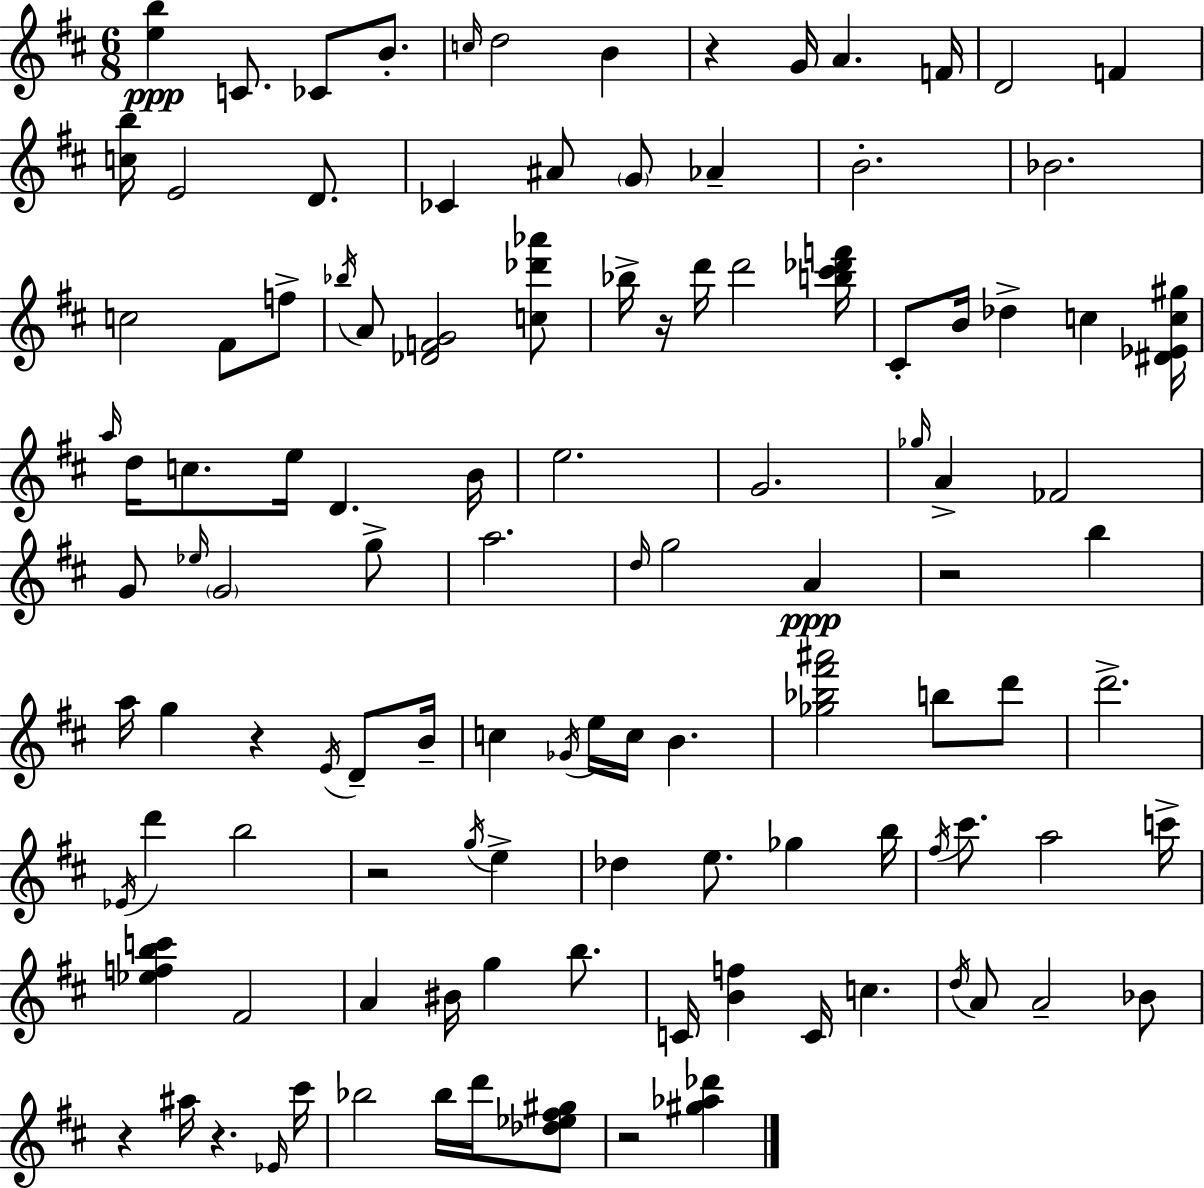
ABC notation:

X:1
T:
M:6/8
L:1/8
K:D
!ppp![eb]2 =C3/2 _C .B3/2 | {=c/2} d4 B2 | z2 G/2 A3 =F/2 | D4 =F2 |
[=cb]/2 E4 D3/2 | _C2 ^A G !tenuto!_A2 | .B6 | _B6 |
=c4 F !accent!=f | {/_b/2} A [_D=FG]4 [=c_d'_a'] | !accent!_b/2 z/2 d'/2 d'4 [=bc'_d'=f']/2 | .C B/2 !accent!_d2 =c2 [^D_E=c^g]/2 |
{a/2} d/2 =c3/2 e/2 D3 B/2 | e6 | G6 | {_g/2} !accent!A2 _F4 |
G {_e/2} G4 !accent!g | a6 | {d/2} g4 !ppp!A2 | z4 b2 |
a/2 g2 z2 {/E/2} !tenuto!D !tenuto!B/2 | =c2 {/_G/2} e/2 =c/2 B3 | [_g_bf'^a']4 =b d' | !accent!d'6 |
{/_E/2} d'2 b4 | z4 {/g/2} !accent!e2 | _d2 e3/2 _g2 b/2 | {/f/2} c'3/2 a4 !accent!=c'/2 |
[_e=fb=c']2 ^F4 | A2 ^B/2 g2 =b3/2 | =C/2 [B=f]2 =C/2 =c3 | {/d/2} A !tenuto!A4 _B |
z2 ^a/2 z3 {_E/2} c'/2 | _b4 _b/2 d'/2 [_d_ef^g] | z4 [^g_a_d']2 |]